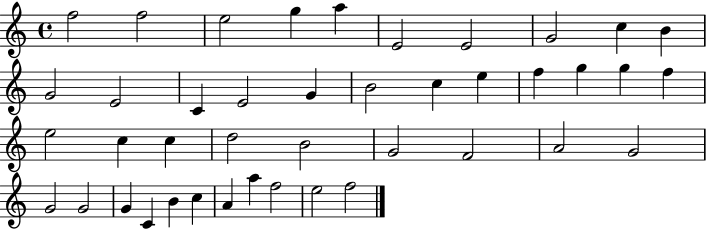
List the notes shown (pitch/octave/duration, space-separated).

F5/h F5/h E5/h G5/q A5/q E4/h E4/h G4/h C5/q B4/q G4/h E4/h C4/q E4/h G4/q B4/h C5/q E5/q F5/q G5/q G5/q F5/q E5/h C5/q C5/q D5/h B4/h G4/h F4/h A4/h G4/h G4/h G4/h G4/q C4/q B4/q C5/q A4/q A5/q F5/h E5/h F5/h